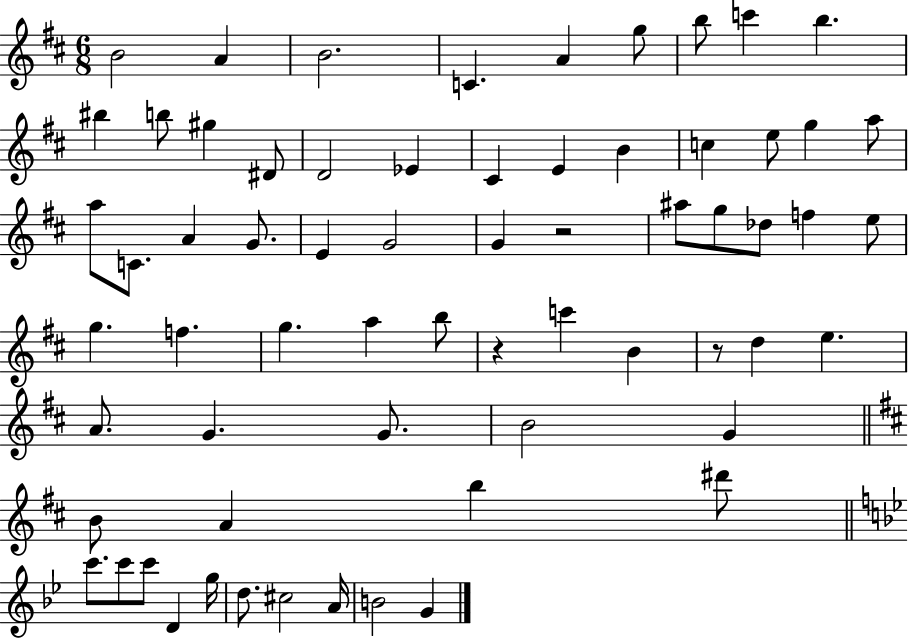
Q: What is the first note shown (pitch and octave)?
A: B4